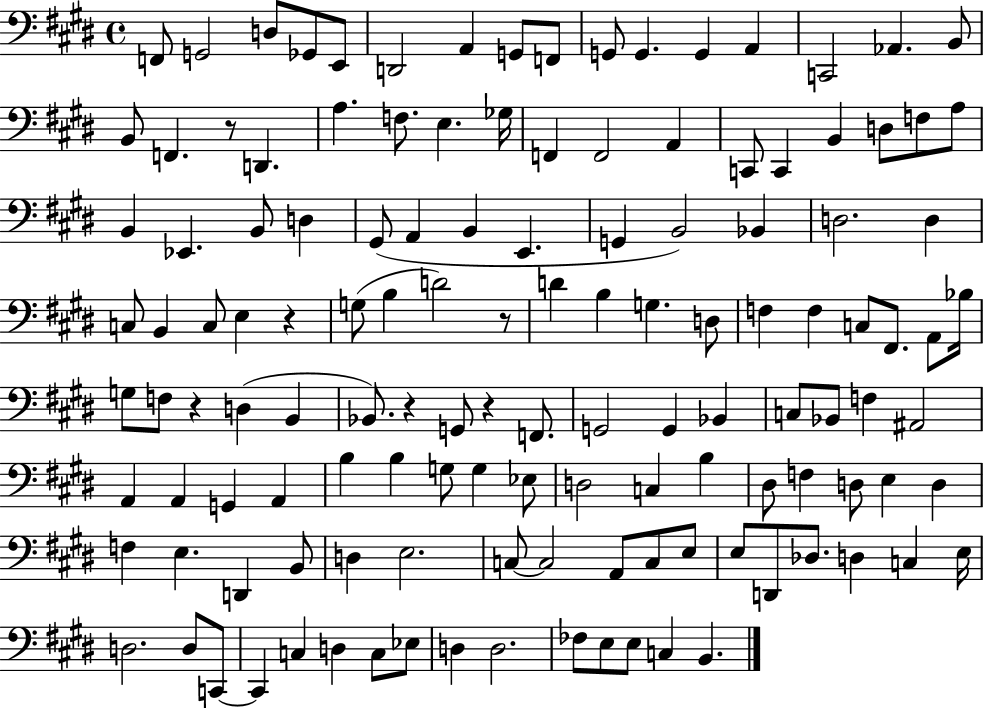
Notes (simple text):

F2/e G2/h D3/e Gb2/e E2/e D2/h A2/q G2/e F2/e G2/e G2/q. G2/q A2/q C2/h Ab2/q. B2/e B2/e F2/q. R/e D2/q. A3/q. F3/e. E3/q. Gb3/s F2/q F2/h A2/q C2/e C2/q B2/q D3/e F3/e A3/e B2/q Eb2/q. B2/e D3/q G#2/e A2/q B2/q E2/q. G2/q B2/h Bb2/q D3/h. D3/q C3/e B2/q C3/e E3/q R/q G3/e B3/q D4/h R/e D4/q B3/q G3/q. D3/e F3/q F3/q C3/e F#2/e. A2/e Bb3/s G3/e F3/e R/q D3/q B2/q Bb2/e. R/q G2/e R/q F2/e. G2/h G2/q Bb2/q C3/e Bb2/e F3/q A#2/h A2/q A2/q G2/q A2/q B3/q B3/q G3/e G3/q Eb3/e D3/h C3/q B3/q D#3/e F3/q D3/e E3/q D3/q F3/q E3/q. D2/q B2/e D3/q E3/h. C3/e C3/h A2/e C3/e E3/e E3/e D2/e Db3/e. D3/q C3/q E3/s D3/h. D3/e C2/e C2/q C3/q D3/q C3/e Eb3/e D3/q D3/h. Fb3/e E3/e E3/e C3/q B2/q.